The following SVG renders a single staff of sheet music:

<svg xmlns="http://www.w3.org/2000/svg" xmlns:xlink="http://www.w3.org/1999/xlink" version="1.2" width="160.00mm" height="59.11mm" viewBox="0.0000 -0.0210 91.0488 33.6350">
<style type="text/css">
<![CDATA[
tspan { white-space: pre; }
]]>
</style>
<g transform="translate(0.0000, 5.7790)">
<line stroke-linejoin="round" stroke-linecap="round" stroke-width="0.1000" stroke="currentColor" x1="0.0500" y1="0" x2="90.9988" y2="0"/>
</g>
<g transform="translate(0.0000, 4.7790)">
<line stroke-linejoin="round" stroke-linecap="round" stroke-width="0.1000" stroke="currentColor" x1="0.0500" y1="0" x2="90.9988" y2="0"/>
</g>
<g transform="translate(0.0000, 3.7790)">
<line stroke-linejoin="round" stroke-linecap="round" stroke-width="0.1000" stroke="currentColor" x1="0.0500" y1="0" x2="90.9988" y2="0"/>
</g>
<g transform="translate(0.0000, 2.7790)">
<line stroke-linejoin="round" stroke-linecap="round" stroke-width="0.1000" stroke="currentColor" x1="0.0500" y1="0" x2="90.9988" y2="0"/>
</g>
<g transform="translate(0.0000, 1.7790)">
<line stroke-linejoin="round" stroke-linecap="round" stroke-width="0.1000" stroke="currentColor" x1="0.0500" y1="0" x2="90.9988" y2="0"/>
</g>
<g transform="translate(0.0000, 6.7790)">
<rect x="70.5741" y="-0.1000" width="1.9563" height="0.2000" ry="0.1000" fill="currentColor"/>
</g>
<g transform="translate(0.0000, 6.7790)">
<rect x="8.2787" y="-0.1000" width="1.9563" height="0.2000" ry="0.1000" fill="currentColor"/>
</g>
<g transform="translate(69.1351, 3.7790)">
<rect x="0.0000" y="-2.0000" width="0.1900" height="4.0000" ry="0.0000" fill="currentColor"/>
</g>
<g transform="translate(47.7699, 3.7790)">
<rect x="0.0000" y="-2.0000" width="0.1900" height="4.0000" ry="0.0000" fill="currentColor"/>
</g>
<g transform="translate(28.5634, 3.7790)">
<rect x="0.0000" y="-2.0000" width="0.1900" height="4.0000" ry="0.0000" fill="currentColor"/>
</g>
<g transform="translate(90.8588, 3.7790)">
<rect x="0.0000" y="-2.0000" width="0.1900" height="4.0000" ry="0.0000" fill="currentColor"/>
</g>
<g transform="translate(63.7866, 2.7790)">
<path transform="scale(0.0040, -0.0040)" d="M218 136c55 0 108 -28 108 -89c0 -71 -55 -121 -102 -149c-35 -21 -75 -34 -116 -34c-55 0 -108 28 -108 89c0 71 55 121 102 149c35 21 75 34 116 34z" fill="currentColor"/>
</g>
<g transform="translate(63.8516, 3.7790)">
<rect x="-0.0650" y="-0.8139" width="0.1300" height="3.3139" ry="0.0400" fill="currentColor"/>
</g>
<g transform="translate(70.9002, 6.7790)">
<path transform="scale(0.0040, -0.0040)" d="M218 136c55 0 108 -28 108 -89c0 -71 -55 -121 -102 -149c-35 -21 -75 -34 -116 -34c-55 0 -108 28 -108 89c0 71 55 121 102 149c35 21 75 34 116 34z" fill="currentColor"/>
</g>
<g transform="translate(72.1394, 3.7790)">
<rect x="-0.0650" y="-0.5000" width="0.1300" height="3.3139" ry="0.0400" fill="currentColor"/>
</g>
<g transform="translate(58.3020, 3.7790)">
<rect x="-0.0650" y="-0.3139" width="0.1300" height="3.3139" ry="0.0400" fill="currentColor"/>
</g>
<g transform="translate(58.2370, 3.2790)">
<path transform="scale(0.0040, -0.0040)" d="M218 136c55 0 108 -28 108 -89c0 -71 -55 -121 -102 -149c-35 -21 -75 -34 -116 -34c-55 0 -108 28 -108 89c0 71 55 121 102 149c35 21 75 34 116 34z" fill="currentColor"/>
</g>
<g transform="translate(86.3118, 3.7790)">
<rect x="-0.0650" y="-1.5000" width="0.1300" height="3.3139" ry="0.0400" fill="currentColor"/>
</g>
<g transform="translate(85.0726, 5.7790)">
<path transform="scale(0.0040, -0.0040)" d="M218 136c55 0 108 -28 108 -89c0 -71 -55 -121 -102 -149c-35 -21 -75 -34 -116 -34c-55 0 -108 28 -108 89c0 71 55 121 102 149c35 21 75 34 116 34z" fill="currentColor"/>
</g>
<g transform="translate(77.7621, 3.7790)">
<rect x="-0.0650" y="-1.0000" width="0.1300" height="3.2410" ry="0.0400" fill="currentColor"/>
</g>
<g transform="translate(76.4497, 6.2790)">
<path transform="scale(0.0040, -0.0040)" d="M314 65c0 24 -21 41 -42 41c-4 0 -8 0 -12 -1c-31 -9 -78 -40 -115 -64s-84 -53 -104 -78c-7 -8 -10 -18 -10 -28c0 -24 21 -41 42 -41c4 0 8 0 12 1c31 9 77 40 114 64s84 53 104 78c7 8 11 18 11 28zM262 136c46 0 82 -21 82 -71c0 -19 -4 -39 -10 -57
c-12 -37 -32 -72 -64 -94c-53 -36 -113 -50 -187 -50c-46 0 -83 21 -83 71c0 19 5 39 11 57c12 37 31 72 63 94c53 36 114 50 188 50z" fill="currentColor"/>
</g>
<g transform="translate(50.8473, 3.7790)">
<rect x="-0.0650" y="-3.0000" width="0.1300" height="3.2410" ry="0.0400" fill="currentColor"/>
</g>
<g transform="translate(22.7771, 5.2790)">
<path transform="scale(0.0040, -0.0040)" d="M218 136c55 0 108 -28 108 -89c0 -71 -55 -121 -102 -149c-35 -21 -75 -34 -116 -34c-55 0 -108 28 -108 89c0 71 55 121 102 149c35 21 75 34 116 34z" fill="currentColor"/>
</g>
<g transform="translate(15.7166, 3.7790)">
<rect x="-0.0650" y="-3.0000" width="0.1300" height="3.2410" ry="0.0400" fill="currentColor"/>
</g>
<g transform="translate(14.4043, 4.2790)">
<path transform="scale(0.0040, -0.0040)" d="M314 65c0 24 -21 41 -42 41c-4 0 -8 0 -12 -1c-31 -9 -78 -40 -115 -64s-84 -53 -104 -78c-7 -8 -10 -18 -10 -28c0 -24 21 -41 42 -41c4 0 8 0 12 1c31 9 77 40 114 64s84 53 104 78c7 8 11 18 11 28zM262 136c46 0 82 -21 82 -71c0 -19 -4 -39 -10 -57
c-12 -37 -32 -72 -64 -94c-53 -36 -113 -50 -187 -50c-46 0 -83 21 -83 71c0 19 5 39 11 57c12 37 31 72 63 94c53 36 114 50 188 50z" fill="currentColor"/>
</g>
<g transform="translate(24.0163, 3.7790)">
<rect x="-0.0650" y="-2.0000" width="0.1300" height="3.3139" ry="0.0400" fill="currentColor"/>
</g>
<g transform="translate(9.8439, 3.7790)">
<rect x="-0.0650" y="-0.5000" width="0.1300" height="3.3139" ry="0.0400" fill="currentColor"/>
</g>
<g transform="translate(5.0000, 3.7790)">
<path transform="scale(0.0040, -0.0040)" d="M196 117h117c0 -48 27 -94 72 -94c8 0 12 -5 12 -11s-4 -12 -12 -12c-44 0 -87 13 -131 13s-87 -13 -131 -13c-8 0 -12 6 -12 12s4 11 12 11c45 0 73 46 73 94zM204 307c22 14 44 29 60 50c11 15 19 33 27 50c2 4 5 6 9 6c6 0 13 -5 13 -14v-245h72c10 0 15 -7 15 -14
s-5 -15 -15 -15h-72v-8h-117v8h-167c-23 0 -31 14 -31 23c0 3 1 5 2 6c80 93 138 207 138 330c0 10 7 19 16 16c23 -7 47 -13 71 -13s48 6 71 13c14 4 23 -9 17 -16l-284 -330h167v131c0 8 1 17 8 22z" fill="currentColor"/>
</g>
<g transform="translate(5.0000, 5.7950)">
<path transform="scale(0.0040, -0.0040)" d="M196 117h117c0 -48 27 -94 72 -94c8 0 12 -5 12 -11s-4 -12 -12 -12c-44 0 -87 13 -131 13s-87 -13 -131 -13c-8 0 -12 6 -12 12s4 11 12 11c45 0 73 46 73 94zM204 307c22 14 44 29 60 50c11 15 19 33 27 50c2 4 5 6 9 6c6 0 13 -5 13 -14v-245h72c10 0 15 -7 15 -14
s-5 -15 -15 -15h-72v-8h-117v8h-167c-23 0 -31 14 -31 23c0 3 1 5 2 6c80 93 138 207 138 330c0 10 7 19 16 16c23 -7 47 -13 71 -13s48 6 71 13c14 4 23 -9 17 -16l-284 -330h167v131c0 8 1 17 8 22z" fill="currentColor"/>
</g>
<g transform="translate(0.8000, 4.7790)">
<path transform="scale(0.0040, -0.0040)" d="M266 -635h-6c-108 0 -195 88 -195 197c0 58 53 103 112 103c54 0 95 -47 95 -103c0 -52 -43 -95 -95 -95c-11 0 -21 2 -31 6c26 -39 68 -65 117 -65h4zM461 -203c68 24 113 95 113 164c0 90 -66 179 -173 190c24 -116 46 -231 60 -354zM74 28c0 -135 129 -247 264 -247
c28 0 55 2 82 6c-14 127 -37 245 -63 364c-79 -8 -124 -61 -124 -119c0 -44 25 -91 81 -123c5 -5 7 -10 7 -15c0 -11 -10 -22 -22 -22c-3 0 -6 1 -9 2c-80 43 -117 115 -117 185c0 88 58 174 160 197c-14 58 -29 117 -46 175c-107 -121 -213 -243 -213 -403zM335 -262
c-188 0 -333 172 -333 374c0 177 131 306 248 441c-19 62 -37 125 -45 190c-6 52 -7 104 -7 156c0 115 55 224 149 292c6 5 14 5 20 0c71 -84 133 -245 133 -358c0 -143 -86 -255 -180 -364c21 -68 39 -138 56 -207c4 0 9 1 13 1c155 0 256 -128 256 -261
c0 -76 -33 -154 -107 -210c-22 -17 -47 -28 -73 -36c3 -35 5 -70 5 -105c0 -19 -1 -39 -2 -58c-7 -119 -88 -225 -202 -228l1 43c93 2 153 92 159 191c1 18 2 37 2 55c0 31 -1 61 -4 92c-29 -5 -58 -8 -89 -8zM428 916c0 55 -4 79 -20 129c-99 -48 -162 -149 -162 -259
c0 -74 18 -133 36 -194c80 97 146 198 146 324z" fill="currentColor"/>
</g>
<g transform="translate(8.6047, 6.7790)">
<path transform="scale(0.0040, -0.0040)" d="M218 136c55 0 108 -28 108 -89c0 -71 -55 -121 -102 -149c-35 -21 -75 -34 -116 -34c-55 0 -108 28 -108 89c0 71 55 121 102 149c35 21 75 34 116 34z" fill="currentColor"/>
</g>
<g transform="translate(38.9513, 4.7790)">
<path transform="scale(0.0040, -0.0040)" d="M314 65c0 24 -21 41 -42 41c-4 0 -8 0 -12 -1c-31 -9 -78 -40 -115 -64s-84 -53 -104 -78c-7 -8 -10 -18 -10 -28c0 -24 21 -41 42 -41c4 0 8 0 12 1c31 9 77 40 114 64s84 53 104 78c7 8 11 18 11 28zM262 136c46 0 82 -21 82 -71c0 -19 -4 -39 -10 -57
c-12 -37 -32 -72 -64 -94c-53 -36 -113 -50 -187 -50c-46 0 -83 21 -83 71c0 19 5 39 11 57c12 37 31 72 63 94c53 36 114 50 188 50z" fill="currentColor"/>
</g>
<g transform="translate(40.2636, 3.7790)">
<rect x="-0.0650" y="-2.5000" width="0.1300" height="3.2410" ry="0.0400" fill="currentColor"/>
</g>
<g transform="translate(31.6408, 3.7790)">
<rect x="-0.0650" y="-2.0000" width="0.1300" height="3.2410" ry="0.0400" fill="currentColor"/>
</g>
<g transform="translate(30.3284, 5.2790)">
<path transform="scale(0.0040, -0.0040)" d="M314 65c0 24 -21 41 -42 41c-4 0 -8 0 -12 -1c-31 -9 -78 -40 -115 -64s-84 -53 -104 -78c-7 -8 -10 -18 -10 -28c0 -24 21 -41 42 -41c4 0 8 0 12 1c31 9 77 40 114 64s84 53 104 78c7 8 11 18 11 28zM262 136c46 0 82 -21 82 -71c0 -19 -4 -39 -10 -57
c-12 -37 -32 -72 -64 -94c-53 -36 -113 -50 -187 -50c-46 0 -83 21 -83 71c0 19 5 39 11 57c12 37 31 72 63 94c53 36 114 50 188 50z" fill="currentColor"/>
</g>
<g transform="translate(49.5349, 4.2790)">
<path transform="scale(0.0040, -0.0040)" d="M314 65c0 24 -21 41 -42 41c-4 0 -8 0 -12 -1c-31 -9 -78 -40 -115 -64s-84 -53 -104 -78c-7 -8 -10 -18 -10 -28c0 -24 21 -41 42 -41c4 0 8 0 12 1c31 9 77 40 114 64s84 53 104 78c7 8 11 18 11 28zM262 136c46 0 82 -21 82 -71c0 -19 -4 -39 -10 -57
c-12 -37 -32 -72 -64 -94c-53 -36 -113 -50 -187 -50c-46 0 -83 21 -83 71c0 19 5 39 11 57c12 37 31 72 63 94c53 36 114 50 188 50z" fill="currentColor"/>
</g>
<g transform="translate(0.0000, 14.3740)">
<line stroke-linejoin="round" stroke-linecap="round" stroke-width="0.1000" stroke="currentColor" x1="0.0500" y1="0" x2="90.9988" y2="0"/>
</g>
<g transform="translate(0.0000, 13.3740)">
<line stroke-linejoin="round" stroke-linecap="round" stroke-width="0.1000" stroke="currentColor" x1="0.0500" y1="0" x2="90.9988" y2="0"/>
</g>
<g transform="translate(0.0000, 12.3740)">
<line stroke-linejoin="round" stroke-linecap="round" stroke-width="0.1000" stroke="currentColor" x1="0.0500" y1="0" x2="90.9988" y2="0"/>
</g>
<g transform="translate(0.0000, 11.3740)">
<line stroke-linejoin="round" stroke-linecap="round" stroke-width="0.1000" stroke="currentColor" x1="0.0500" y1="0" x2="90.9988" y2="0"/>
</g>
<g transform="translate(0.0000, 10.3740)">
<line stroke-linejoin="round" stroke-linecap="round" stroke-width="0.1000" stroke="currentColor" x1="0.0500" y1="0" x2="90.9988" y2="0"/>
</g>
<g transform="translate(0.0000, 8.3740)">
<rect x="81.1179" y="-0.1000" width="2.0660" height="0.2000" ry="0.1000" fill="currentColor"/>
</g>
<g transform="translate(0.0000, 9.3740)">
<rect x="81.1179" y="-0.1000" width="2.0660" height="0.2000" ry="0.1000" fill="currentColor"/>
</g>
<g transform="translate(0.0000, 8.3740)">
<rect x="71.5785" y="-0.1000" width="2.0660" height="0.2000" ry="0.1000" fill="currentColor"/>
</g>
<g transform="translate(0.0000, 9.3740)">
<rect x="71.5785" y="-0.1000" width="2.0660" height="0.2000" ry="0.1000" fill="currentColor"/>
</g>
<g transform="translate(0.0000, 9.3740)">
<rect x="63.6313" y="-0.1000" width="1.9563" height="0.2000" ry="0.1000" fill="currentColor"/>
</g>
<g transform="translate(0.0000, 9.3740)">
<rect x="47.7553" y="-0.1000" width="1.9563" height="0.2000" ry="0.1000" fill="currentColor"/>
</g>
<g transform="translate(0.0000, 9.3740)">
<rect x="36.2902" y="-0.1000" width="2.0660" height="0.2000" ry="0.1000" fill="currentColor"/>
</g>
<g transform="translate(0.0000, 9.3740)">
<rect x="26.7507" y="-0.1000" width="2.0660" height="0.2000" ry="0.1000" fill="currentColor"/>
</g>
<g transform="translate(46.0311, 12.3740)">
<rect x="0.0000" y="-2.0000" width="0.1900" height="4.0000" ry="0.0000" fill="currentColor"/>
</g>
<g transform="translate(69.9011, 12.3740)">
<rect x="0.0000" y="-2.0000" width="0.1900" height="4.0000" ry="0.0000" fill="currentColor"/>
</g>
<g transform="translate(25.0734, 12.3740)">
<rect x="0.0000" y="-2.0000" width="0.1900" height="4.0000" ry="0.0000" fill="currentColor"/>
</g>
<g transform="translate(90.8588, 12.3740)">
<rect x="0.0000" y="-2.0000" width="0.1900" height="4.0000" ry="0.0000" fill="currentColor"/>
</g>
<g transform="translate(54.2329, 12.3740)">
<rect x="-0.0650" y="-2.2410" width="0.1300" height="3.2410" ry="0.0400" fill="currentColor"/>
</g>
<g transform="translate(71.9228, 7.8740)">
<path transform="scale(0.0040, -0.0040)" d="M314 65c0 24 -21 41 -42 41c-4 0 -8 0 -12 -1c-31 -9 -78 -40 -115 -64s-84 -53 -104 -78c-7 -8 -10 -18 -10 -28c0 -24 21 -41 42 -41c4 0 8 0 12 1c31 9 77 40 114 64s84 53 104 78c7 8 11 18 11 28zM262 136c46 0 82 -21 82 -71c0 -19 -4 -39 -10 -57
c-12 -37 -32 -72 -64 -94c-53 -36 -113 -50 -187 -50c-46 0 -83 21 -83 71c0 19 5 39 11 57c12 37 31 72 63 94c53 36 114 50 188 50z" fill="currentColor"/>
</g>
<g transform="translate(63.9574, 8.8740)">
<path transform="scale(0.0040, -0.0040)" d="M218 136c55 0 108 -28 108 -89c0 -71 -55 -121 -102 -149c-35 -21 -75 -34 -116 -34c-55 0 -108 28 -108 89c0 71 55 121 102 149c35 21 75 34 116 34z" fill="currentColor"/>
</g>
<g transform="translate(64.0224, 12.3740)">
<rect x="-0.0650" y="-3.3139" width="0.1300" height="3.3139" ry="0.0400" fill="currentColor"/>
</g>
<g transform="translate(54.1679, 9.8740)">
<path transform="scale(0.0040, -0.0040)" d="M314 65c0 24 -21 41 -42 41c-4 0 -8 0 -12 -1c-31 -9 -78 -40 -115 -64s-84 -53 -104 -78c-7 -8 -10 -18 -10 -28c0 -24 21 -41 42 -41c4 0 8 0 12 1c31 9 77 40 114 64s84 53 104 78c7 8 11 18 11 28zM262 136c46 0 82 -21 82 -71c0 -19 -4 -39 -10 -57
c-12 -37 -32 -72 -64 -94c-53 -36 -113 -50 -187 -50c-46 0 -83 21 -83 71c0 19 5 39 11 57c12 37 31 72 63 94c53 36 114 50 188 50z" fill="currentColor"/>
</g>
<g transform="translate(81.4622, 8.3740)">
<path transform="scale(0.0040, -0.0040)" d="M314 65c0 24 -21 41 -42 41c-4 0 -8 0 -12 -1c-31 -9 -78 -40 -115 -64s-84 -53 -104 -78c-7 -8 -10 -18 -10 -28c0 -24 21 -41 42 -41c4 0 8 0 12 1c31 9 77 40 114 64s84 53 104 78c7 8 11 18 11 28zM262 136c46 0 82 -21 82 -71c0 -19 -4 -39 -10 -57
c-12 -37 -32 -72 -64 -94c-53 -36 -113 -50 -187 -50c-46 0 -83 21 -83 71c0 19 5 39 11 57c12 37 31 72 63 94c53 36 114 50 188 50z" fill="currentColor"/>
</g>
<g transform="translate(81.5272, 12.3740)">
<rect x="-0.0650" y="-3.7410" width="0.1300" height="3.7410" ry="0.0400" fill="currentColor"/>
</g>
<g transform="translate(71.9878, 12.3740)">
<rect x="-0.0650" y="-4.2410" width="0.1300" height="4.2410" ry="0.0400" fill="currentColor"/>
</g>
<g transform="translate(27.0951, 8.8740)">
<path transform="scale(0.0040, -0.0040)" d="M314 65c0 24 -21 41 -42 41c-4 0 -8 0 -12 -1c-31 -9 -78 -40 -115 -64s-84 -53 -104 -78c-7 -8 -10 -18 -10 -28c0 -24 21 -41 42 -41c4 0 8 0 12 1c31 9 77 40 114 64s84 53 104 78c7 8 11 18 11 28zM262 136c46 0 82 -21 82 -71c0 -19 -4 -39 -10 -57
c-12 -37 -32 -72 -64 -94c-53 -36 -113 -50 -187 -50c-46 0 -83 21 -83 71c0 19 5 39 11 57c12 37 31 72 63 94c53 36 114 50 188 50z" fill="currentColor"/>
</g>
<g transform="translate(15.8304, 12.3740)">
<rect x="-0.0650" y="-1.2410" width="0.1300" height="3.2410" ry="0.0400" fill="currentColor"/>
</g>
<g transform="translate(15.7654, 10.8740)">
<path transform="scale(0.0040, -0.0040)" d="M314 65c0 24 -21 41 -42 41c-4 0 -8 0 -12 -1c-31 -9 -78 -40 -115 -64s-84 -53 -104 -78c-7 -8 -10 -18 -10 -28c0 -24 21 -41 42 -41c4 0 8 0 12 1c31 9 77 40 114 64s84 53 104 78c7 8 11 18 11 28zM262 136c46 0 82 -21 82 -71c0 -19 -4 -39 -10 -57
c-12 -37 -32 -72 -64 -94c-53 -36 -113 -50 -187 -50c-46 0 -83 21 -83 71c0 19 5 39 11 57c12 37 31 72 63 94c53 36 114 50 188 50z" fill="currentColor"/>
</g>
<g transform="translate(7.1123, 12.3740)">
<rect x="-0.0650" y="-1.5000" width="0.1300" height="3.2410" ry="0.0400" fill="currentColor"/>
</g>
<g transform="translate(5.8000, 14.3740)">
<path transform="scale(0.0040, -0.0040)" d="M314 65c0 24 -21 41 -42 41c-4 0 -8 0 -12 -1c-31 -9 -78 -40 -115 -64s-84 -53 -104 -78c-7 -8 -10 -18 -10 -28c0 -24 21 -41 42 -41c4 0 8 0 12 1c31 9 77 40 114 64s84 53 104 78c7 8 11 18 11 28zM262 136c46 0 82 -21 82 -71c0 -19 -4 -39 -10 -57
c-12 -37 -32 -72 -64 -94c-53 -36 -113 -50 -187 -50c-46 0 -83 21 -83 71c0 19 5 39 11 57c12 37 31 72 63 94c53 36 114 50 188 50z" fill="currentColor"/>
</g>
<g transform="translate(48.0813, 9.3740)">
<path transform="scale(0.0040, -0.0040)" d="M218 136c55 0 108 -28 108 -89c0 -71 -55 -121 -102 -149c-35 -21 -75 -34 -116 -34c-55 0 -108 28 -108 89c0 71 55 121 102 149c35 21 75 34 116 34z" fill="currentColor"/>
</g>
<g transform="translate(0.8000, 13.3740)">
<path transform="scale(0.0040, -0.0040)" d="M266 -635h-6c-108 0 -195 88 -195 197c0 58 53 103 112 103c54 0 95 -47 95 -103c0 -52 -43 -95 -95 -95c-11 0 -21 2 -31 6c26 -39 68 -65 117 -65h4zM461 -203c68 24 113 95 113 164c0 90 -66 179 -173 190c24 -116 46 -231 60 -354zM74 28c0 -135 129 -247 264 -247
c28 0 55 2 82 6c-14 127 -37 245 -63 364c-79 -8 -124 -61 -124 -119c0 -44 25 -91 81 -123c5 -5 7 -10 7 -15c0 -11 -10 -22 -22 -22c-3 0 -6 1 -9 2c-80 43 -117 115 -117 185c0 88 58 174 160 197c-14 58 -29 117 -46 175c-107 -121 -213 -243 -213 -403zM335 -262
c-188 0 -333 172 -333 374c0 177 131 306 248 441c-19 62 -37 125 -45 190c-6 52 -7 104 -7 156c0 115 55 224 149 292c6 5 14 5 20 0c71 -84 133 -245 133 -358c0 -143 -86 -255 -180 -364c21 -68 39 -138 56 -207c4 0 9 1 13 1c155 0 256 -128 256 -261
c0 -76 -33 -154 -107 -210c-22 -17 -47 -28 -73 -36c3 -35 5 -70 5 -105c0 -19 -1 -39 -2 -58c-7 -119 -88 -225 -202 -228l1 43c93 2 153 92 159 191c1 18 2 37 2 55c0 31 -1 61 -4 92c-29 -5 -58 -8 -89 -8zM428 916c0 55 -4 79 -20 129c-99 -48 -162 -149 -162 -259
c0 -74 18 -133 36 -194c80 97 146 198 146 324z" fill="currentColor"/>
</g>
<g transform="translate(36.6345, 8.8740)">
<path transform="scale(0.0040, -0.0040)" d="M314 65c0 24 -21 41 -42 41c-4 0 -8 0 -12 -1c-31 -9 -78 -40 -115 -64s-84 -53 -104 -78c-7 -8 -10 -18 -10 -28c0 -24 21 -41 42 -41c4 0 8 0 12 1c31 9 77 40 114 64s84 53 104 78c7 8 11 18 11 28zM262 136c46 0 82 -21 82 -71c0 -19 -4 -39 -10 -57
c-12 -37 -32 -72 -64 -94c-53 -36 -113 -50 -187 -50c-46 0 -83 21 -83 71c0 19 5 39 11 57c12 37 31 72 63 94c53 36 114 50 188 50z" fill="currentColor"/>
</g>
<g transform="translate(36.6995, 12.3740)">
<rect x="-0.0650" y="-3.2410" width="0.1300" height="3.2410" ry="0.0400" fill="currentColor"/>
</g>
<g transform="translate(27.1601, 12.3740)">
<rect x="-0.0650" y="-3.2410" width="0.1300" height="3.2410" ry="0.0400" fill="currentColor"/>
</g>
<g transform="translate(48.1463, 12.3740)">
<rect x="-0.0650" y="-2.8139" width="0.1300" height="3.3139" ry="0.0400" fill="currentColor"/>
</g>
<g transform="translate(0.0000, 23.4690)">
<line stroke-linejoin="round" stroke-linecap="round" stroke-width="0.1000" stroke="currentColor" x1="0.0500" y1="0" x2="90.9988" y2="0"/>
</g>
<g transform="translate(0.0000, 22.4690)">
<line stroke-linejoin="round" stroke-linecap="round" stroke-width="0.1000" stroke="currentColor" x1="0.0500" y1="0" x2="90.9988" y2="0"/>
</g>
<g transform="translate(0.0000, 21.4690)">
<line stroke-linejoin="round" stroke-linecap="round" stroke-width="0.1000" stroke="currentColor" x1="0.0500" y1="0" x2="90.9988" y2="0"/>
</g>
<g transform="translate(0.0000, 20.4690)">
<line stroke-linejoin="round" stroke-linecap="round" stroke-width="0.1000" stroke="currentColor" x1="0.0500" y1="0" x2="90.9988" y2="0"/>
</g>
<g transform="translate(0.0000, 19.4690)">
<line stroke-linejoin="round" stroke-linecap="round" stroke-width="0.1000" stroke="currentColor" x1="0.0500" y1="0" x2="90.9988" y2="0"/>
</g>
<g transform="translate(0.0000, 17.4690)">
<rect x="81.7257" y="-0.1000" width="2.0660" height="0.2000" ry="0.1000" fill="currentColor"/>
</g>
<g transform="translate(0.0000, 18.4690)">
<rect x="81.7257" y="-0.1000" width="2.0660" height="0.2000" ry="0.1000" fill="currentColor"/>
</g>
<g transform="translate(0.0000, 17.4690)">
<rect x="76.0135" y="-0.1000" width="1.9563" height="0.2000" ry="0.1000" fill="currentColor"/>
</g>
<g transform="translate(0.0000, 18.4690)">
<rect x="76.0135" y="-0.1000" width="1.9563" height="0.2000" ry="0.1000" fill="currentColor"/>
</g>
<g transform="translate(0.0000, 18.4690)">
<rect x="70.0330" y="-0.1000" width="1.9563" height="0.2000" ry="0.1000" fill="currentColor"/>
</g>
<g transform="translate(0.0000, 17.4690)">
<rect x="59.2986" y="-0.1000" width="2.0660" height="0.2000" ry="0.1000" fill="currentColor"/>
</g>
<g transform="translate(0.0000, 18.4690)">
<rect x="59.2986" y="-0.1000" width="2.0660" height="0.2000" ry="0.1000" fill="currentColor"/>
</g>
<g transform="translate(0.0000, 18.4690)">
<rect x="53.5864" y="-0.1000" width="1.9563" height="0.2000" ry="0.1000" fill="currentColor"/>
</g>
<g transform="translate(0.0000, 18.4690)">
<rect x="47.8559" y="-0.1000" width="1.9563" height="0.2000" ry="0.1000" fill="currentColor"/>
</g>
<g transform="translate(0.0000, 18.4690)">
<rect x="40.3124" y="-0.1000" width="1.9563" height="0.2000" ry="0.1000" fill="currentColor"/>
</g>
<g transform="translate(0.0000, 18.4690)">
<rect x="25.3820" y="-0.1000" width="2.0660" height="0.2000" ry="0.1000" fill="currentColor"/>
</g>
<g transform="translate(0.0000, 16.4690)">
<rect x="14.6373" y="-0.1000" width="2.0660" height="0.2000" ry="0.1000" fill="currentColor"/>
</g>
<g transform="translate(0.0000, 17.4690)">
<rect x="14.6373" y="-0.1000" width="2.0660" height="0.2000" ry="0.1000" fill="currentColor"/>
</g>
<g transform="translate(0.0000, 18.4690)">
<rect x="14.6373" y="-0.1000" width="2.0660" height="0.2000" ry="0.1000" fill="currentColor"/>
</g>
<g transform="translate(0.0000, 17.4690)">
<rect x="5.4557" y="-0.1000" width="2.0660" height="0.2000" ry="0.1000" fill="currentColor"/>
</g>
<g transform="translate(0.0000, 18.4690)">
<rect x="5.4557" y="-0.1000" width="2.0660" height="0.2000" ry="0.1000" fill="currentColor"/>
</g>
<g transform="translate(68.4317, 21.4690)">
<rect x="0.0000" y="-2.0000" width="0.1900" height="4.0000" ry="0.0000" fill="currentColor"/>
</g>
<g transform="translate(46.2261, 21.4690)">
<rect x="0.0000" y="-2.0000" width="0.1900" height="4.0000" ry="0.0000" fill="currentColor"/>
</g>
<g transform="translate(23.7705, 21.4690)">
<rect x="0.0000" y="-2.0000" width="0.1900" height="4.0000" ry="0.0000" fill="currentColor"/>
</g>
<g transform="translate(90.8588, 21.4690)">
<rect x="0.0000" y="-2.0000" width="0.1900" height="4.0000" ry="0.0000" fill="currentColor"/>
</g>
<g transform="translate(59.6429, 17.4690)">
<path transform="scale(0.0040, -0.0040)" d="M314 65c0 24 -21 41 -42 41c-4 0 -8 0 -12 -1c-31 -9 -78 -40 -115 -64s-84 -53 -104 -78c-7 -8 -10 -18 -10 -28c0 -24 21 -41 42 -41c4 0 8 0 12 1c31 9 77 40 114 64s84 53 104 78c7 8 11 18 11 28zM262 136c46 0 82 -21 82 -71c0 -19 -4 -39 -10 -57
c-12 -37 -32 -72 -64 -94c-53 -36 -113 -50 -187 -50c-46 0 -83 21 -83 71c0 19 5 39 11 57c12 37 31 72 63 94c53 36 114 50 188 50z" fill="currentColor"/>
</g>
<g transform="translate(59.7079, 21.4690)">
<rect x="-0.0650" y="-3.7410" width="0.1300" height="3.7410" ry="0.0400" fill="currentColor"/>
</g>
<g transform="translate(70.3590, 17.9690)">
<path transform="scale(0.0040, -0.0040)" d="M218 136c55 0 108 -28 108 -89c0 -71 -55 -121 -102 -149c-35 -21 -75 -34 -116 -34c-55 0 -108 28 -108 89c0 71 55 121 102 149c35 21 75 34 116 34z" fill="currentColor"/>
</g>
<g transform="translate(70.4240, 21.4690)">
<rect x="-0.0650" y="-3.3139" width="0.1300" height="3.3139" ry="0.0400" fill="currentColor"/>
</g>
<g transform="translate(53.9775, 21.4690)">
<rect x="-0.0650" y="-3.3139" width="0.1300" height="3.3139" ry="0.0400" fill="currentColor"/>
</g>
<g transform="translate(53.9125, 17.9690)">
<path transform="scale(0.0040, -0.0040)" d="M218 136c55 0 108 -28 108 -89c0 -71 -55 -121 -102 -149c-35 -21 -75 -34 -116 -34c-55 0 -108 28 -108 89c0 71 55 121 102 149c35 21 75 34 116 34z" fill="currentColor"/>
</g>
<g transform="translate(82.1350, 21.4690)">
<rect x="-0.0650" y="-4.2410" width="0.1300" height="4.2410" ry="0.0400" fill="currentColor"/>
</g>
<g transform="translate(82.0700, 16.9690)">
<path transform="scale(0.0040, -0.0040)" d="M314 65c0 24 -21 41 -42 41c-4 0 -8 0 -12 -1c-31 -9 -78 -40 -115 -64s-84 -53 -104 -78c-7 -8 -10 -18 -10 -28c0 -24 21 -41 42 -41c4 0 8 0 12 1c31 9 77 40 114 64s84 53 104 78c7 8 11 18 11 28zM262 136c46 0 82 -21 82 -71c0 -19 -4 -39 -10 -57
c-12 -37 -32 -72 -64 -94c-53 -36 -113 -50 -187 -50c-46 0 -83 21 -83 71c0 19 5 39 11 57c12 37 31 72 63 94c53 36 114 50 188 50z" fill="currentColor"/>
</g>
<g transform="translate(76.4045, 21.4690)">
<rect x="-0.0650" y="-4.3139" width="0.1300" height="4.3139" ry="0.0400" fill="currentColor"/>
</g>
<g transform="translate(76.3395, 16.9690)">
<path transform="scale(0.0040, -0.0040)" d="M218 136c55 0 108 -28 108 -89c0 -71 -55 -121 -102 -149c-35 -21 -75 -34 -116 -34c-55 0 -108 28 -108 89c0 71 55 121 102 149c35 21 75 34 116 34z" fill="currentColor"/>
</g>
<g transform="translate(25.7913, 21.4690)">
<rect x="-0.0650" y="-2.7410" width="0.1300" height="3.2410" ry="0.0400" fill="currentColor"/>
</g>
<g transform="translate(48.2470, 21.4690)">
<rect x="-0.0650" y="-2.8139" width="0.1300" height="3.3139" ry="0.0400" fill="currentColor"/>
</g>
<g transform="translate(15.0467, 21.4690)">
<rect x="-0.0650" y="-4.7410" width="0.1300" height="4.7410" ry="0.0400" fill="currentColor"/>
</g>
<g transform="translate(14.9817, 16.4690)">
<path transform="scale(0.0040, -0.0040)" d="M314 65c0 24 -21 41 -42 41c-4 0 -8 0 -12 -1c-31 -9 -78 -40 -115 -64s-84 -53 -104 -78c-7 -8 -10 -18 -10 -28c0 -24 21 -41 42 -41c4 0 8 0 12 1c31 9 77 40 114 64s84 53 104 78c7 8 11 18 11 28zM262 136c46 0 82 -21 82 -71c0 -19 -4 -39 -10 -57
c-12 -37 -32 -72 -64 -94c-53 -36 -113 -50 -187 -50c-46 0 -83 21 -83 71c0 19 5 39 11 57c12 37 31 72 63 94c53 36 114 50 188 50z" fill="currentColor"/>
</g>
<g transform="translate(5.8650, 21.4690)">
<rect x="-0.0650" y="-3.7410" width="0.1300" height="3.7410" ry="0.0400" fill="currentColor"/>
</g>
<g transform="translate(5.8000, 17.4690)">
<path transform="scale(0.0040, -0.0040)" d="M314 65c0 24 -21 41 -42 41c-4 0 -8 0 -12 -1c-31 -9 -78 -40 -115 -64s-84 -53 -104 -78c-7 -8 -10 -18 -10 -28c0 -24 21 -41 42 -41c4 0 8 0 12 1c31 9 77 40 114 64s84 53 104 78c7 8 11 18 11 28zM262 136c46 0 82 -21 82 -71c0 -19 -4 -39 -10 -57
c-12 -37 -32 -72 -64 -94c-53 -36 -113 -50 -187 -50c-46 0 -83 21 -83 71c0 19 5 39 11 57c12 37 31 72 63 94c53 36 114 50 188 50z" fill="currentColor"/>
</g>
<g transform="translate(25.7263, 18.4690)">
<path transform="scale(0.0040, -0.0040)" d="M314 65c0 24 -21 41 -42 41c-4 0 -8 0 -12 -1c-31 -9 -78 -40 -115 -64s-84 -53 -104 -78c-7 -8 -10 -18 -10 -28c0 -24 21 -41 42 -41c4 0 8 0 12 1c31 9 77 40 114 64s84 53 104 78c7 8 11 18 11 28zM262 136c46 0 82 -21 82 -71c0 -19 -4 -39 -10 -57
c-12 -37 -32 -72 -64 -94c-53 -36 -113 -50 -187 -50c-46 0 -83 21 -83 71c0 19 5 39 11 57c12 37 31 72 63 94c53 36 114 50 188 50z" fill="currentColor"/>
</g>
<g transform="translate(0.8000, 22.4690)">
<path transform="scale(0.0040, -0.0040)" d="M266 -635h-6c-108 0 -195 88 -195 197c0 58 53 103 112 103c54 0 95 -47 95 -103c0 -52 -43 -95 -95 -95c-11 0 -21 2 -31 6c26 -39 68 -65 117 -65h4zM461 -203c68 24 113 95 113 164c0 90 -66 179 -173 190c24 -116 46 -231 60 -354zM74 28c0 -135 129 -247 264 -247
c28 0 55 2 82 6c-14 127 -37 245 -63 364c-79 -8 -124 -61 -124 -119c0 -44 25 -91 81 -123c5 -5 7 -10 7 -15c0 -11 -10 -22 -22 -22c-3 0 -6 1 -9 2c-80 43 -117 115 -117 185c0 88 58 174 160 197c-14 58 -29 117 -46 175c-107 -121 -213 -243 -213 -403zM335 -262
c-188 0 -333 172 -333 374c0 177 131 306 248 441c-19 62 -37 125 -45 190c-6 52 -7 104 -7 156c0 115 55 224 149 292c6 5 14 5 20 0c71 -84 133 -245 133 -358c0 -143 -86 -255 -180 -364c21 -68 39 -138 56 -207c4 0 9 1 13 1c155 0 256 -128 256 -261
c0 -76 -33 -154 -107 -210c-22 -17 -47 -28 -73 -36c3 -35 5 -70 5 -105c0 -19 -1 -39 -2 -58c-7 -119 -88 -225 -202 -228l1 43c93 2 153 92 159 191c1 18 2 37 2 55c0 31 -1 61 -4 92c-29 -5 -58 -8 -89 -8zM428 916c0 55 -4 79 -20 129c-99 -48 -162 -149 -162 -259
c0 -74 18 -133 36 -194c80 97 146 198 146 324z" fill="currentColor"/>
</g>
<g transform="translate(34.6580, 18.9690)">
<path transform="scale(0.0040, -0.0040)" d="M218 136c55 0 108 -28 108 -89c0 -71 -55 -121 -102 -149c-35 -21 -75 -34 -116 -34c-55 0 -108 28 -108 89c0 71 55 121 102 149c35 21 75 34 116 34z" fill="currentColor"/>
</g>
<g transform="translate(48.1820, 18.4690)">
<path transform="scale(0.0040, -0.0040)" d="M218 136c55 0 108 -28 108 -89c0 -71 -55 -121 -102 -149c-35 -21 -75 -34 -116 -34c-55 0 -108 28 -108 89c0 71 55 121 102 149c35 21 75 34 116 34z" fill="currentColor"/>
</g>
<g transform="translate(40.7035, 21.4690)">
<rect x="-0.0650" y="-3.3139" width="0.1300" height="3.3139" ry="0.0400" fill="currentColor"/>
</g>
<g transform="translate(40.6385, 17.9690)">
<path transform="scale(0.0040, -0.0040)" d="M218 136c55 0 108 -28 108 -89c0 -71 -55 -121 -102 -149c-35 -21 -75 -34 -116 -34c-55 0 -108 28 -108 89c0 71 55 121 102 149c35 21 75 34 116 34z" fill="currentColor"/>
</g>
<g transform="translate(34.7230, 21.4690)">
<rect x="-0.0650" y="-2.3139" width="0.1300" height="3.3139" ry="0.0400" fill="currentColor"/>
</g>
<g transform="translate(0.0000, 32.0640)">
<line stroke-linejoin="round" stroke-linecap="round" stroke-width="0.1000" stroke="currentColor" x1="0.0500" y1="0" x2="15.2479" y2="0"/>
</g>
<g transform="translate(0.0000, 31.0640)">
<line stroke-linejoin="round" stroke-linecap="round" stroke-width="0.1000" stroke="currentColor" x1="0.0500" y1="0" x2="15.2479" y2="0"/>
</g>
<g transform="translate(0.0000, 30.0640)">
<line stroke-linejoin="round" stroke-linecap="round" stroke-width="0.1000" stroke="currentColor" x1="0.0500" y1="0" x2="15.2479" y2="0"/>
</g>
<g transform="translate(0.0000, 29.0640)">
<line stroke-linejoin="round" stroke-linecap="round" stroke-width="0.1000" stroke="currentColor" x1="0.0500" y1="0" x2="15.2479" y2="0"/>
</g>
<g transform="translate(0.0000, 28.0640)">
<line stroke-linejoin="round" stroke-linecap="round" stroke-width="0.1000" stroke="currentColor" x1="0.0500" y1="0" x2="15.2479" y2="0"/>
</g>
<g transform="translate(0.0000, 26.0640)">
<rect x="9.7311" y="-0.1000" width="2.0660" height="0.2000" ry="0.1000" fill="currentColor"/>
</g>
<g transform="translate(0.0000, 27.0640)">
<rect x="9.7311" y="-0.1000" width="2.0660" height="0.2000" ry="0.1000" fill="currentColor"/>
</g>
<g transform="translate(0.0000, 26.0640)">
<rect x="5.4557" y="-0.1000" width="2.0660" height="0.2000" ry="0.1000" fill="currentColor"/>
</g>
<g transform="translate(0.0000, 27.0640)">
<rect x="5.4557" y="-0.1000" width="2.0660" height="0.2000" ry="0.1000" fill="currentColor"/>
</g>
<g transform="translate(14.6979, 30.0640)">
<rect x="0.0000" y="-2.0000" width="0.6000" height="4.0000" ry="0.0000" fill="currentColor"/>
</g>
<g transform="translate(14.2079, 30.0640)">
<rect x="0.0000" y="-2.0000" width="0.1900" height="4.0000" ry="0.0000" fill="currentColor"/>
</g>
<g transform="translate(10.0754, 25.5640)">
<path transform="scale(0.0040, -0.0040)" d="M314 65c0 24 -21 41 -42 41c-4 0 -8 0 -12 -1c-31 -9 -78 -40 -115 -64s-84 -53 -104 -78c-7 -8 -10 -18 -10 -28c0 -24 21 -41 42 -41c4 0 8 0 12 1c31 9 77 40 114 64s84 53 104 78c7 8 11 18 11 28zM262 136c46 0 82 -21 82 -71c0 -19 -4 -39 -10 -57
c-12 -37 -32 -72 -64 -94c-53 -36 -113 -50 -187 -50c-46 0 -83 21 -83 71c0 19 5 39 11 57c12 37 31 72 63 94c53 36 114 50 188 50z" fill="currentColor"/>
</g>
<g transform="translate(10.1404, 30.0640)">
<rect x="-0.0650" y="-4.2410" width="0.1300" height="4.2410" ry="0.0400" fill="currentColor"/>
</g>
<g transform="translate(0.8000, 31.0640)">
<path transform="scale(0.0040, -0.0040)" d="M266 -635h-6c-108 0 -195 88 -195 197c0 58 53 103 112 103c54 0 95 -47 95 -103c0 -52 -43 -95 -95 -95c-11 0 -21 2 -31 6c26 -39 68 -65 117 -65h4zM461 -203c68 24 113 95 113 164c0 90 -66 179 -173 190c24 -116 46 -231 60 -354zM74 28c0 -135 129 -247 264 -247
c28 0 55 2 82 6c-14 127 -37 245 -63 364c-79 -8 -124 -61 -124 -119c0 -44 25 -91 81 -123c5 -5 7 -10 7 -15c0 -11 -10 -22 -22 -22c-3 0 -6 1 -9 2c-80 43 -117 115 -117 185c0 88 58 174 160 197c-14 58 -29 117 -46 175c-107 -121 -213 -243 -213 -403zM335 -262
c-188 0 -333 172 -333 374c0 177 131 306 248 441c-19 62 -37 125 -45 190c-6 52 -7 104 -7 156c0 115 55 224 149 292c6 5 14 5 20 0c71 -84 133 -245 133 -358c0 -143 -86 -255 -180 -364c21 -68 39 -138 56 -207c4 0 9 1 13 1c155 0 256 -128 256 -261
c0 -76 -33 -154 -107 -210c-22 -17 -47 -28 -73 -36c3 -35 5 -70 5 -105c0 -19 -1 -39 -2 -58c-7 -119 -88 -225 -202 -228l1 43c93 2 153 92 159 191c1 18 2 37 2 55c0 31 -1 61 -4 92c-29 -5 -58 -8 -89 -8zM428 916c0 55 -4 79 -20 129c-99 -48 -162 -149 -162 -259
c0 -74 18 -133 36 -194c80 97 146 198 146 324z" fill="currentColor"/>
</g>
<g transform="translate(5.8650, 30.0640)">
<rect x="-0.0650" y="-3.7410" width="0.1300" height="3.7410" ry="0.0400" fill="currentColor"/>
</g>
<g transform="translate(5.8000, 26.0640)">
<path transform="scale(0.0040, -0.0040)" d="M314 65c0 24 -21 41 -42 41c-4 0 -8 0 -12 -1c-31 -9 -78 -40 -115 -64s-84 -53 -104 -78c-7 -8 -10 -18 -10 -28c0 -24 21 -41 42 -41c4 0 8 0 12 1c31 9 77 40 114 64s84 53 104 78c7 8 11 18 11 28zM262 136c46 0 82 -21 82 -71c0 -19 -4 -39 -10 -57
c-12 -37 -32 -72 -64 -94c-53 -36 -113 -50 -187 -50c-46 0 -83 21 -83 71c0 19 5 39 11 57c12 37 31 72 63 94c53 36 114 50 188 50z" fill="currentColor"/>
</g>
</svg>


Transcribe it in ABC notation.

X:1
T:
M:4/4
L:1/8
K:C
C2 A4 F2 | F4 G4 | A4 c2 d2 | C2 D4 E2 |
E4 e4 | b4 b4 | a2 g4 b2 | d'4 c'4 |
c'4 e'4 | a4 g2 b2 | a2 b2 c'4 | b2 d'2 d'4 |
c'4 d'4 |]